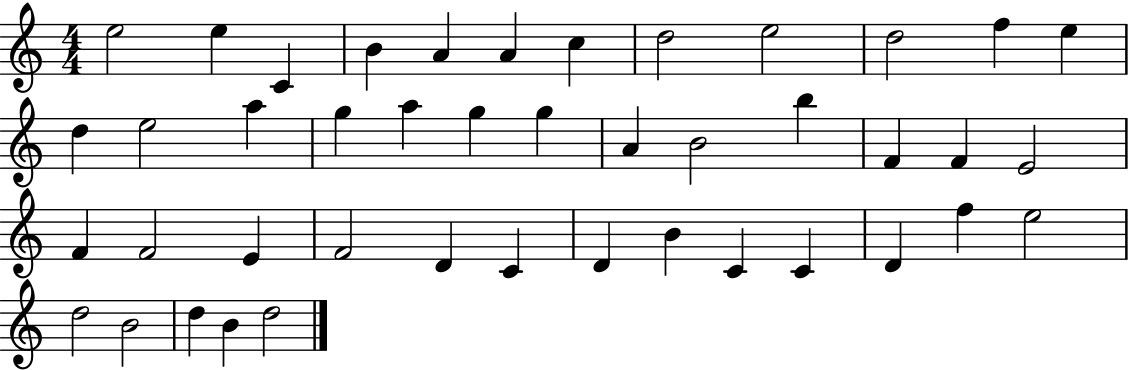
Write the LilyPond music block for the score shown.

{
  \clef treble
  \numericTimeSignature
  \time 4/4
  \key c \major
  e''2 e''4 c'4 | b'4 a'4 a'4 c''4 | d''2 e''2 | d''2 f''4 e''4 | \break d''4 e''2 a''4 | g''4 a''4 g''4 g''4 | a'4 b'2 b''4 | f'4 f'4 e'2 | \break f'4 f'2 e'4 | f'2 d'4 c'4 | d'4 b'4 c'4 c'4 | d'4 f''4 e''2 | \break d''2 b'2 | d''4 b'4 d''2 | \bar "|."
}